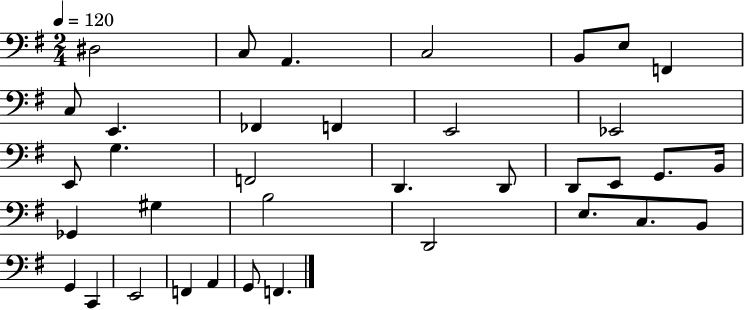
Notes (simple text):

D#3/h C3/e A2/q. C3/h B2/e E3/e F2/q C3/e E2/q. Fb2/q F2/q E2/h Eb2/h E2/e G3/q. F2/h D2/q. D2/e D2/e E2/e G2/e. B2/s Gb2/q G#3/q B3/h D2/h E3/e. C3/e. B2/e G2/q C2/q E2/h F2/q A2/q G2/e F2/q.